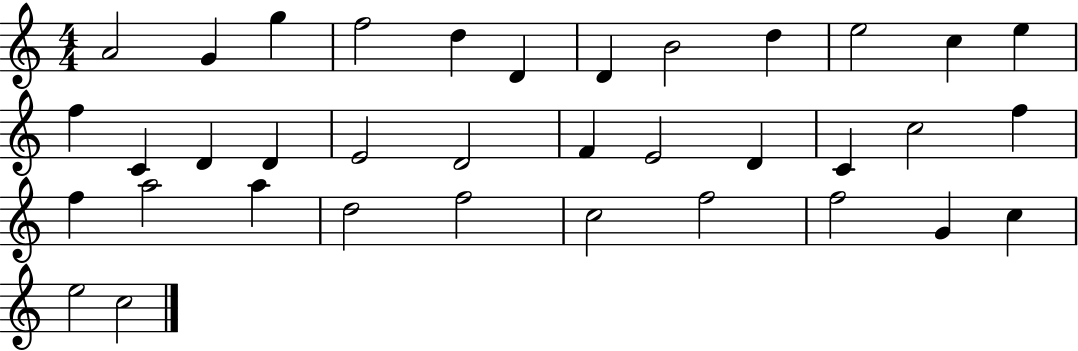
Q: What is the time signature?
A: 4/4